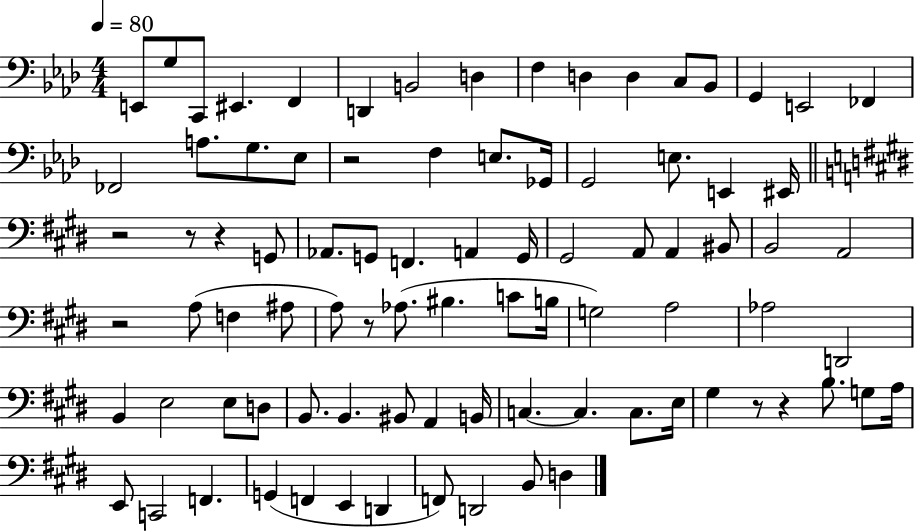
E2/e G3/e C2/e E#2/q. F2/q D2/q B2/h D3/q F3/q D3/q D3/q C3/e Bb2/e G2/q E2/h Fb2/q Fb2/h A3/e. G3/e. Eb3/e R/h F3/q E3/e. Gb2/s G2/h E3/e. E2/q E#2/s R/h R/e R/q G2/e Ab2/e. G2/e F2/q. A2/q G2/s G#2/h A2/e A2/q B#2/e B2/h A2/h R/h A3/e F3/q A#3/e A3/e R/e Ab3/e. B#3/q. C4/e B3/s G3/h A3/h Ab3/h D2/h B2/q E3/h E3/e D3/e B2/e. B2/q. B#2/e A2/q B2/s C3/q. C3/q. C3/e. E3/s G#3/q R/e R/q B3/e. G3/e A3/s E2/e C2/h F2/q. G2/q F2/q E2/q D2/q F2/e D2/h B2/e D3/q